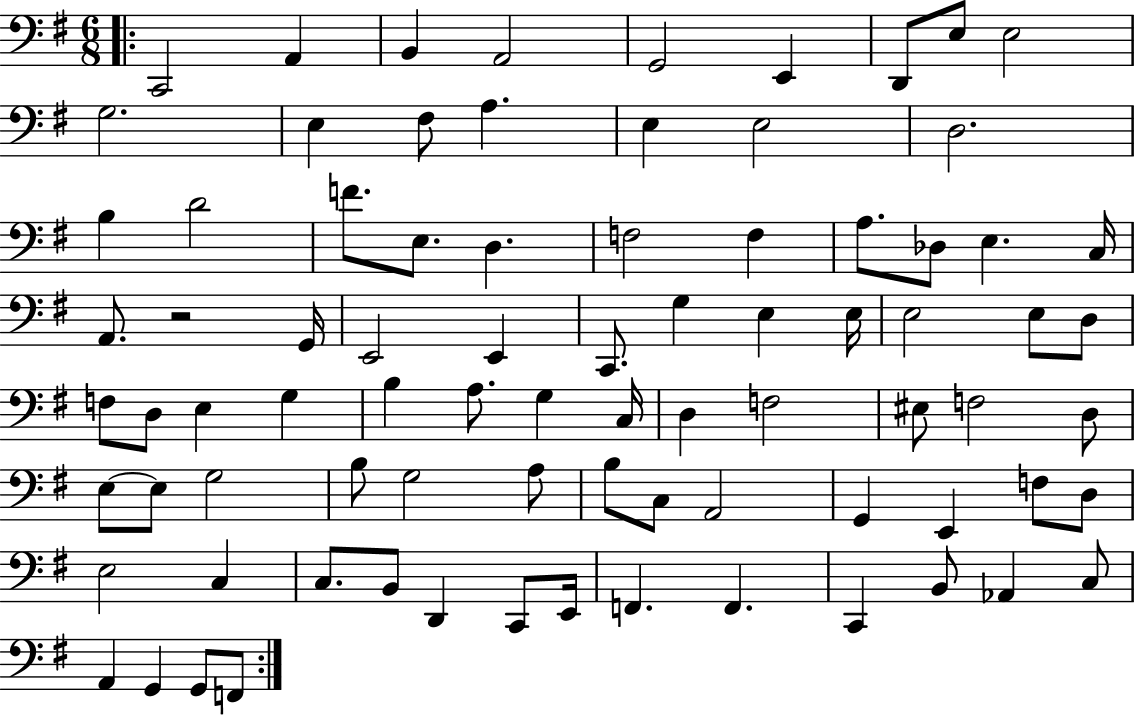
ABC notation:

X:1
T:
M:6/8
L:1/8
K:G clef=bass
|: C,,4 A,,2 | B,,2 A,,4 | G,,4 E,,2 | D,, E, E,4 |
G,6 | E,2 F, A,3 | E,2 E,4 | D,6 |
B,2 D4 | =F3/2 E,3/2 D,3 | =F,4 =F,2 | A,3/2 _D, E,3 C,/2 |
A,,3/2 z4 G,,/2 | E,,4 E,,2 | C,,3/2 G,2 E,2 E,/2 | E,4 E, D, |
=F, D, E,2 G,2 | B,2 A,3/2 G,2 C,/2 | D,2 =F,4 | ^E, =F,4 D, |
E,- E, G,4 | B, G,4 A, | B, C, A,,4 | G,,2 E,,2 =F, D, |
E,4 C,2 | C,3/2 B,, D,,2 C,, E,,/2 | =F,,3 =F,,3 | C,,2 B,, _A,,2 C, |
A,,2 G,,2 G,, =F,, :|